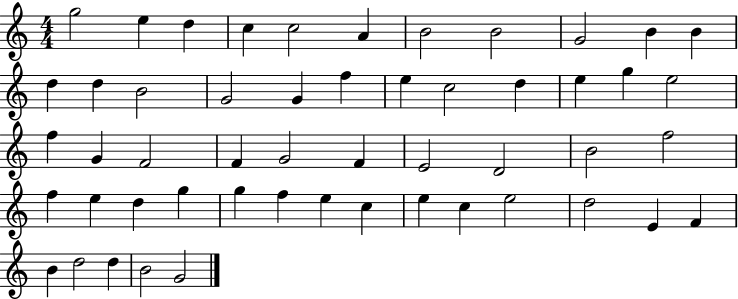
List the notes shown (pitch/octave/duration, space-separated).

G5/h E5/q D5/q C5/q C5/h A4/q B4/h B4/h G4/h B4/q B4/q D5/q D5/q B4/h G4/h G4/q F5/q E5/q C5/h D5/q E5/q G5/q E5/h F5/q G4/q F4/h F4/q G4/h F4/q E4/h D4/h B4/h F5/h F5/q E5/q D5/q G5/q G5/q F5/q E5/q C5/q E5/q C5/q E5/h D5/h E4/q F4/q B4/q D5/h D5/q B4/h G4/h